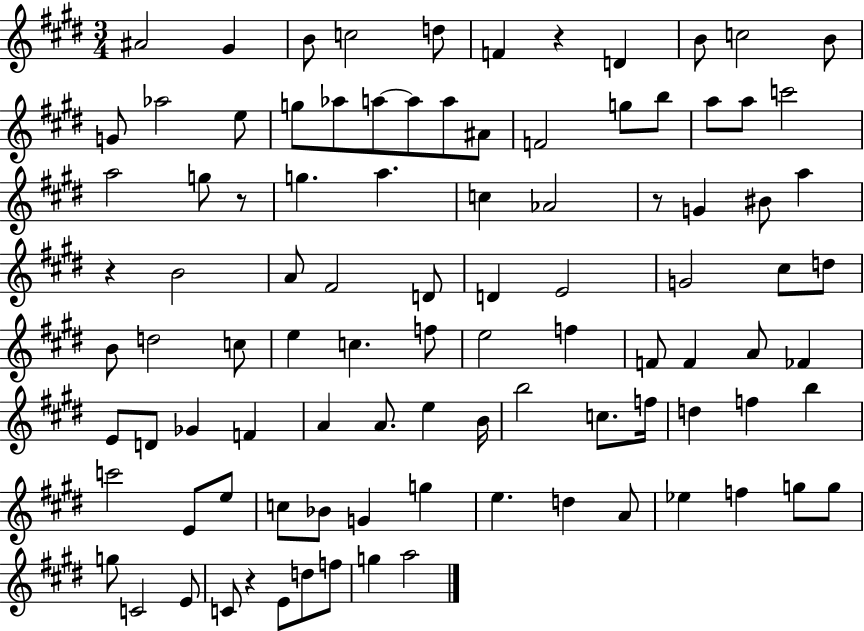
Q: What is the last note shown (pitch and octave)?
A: A5